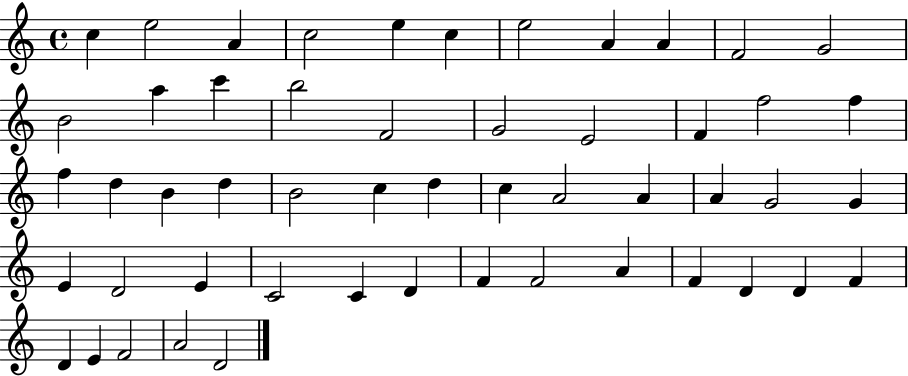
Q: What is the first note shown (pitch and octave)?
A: C5